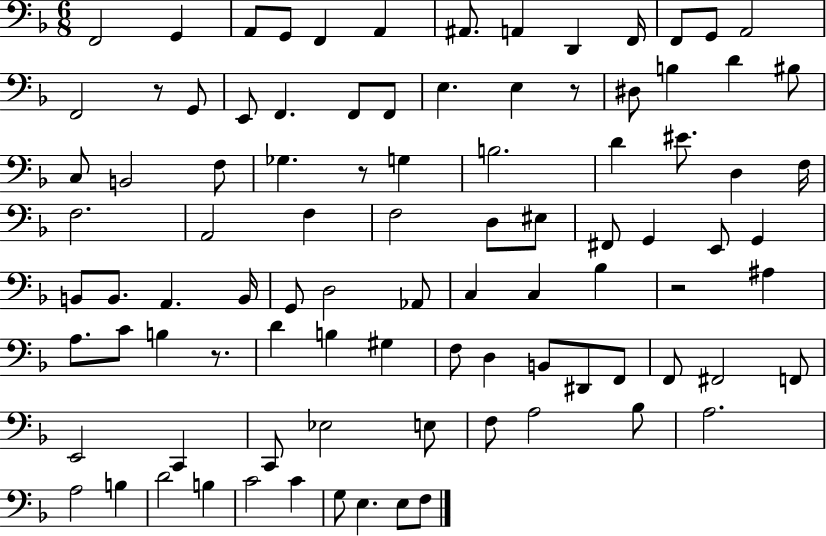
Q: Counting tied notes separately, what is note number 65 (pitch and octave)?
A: B2